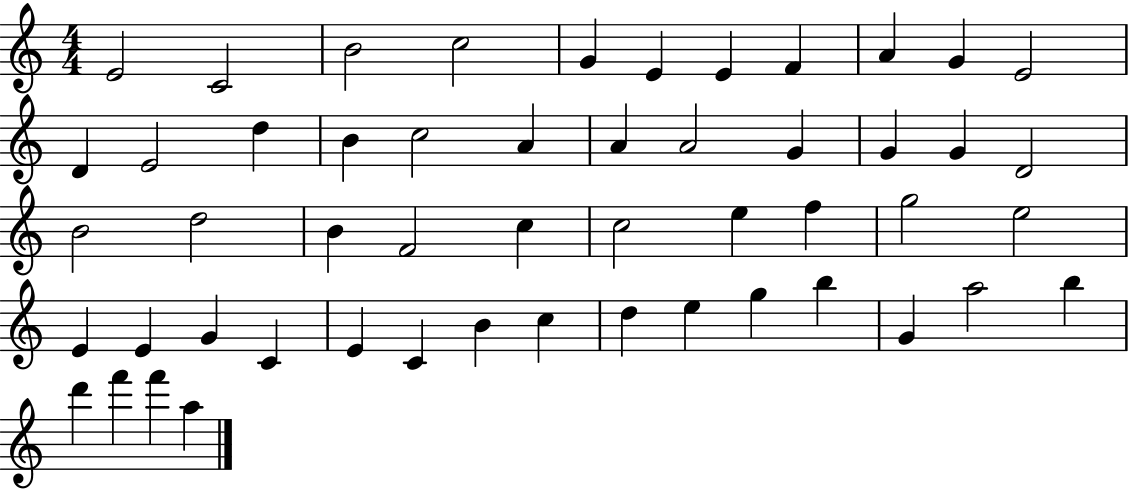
X:1
T:
M:4/4
L:1/8
K:C
E4 C4 | B4 c4 | G2 E2 E2 F2 | A2 G2 E4 |
D2 E4 d2 | B2 c4 A2 | A2 A4 G2 | G2 G2 D4 |
B4 d4 | B2 F4 c2 | c4 e2 f2 | g4 e4 |
E2 E2 G2 C2 | E2 C2 B2 c2 | d2 e2 g2 b2 | G2 a4 b2 |
d'2 f'2 f'2 a2 |]